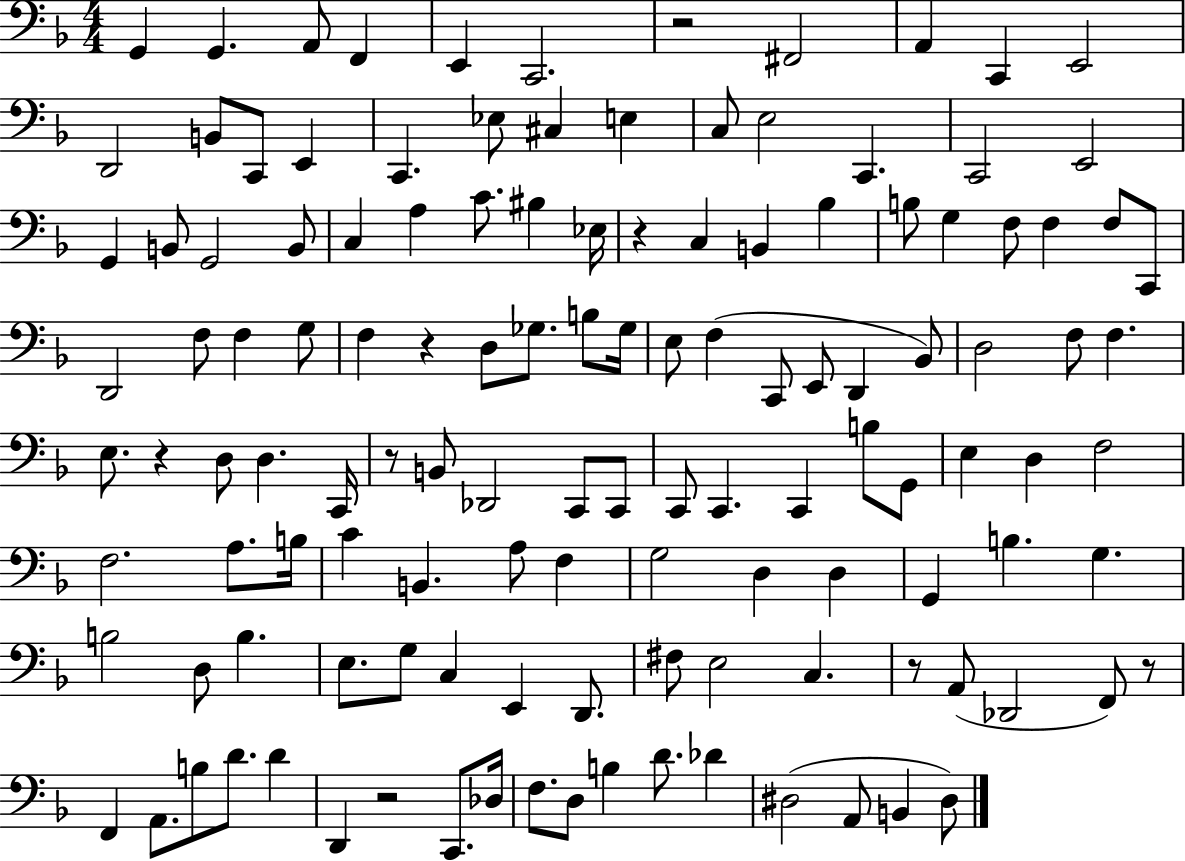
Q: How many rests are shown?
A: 8